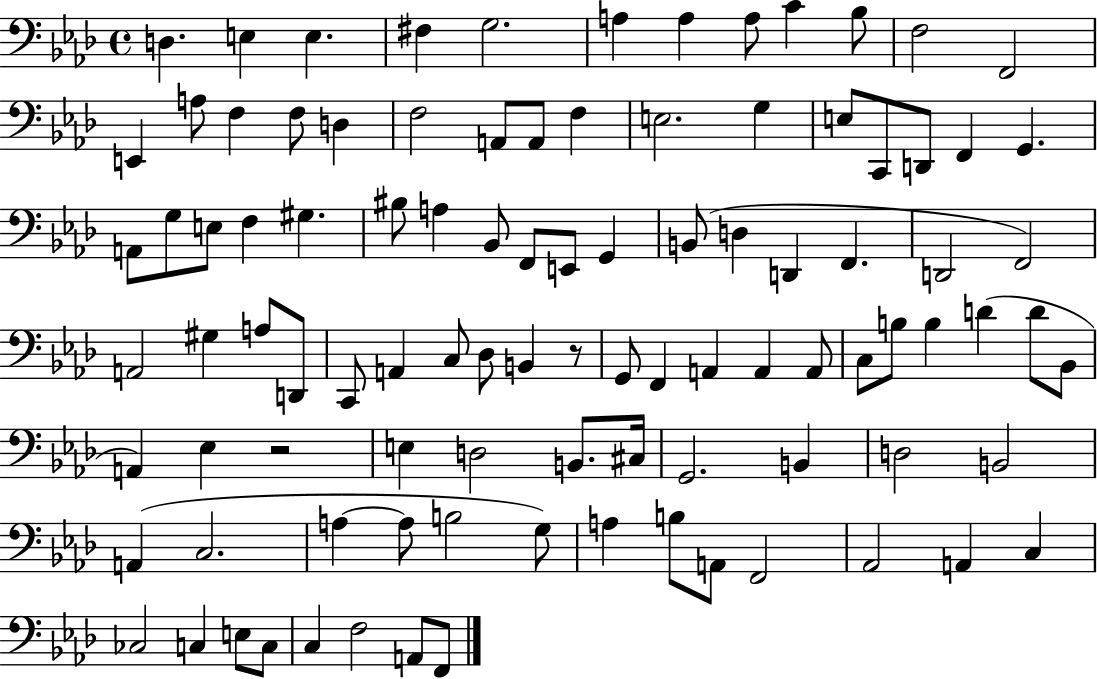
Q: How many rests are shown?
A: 2